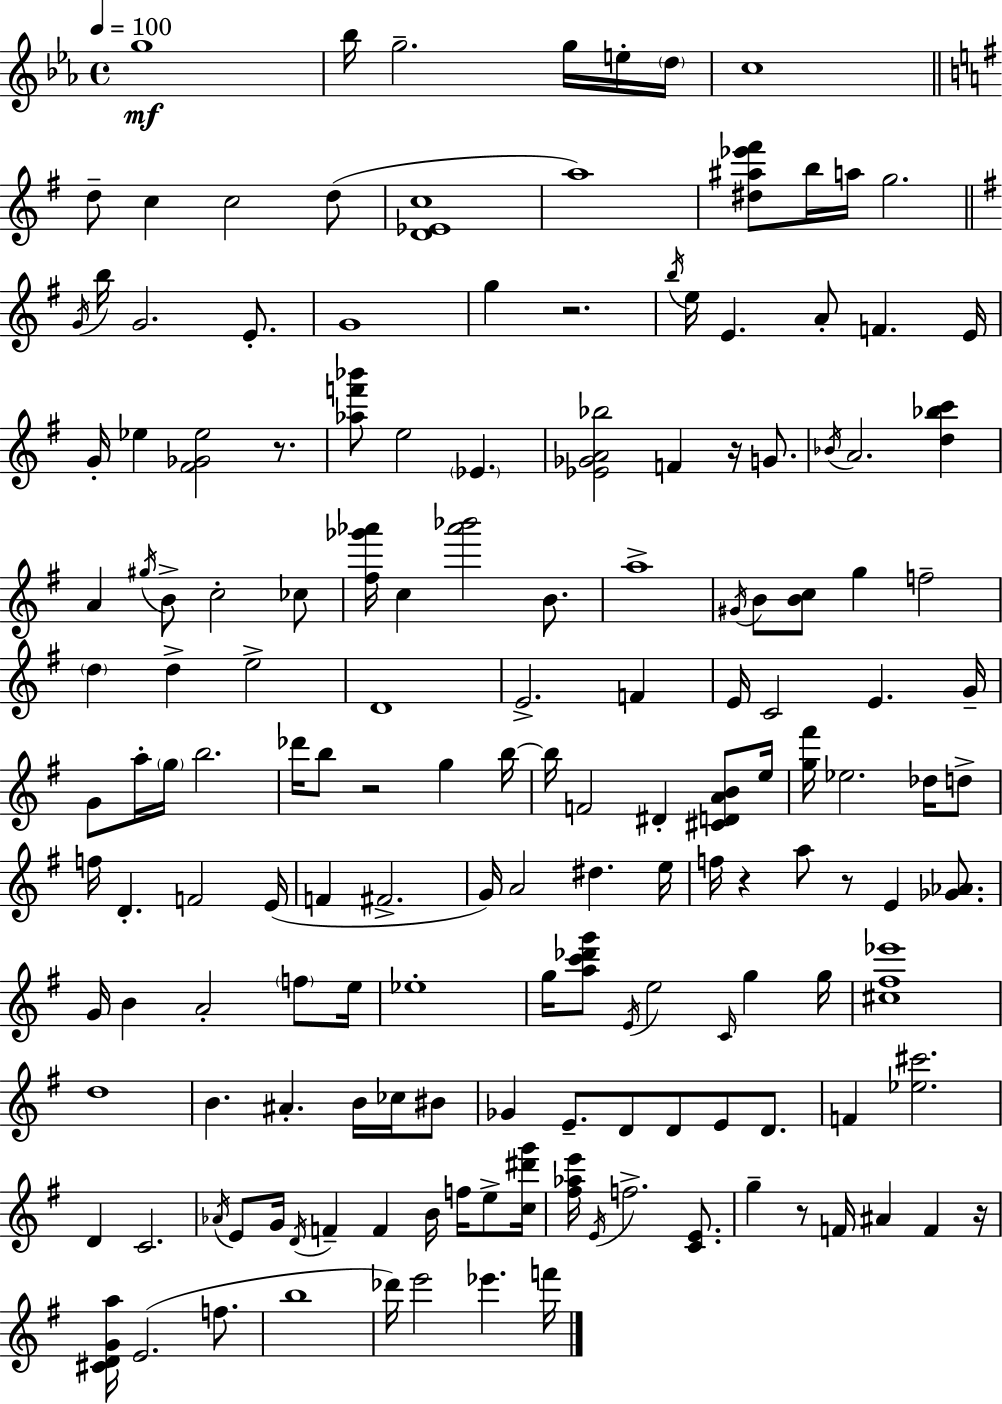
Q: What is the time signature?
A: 4/4